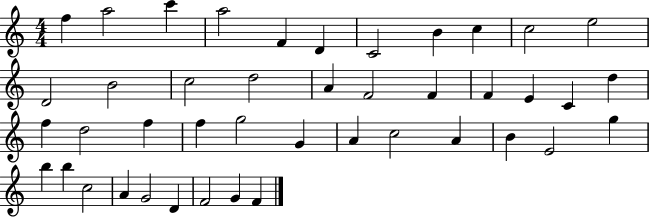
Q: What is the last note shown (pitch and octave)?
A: F4